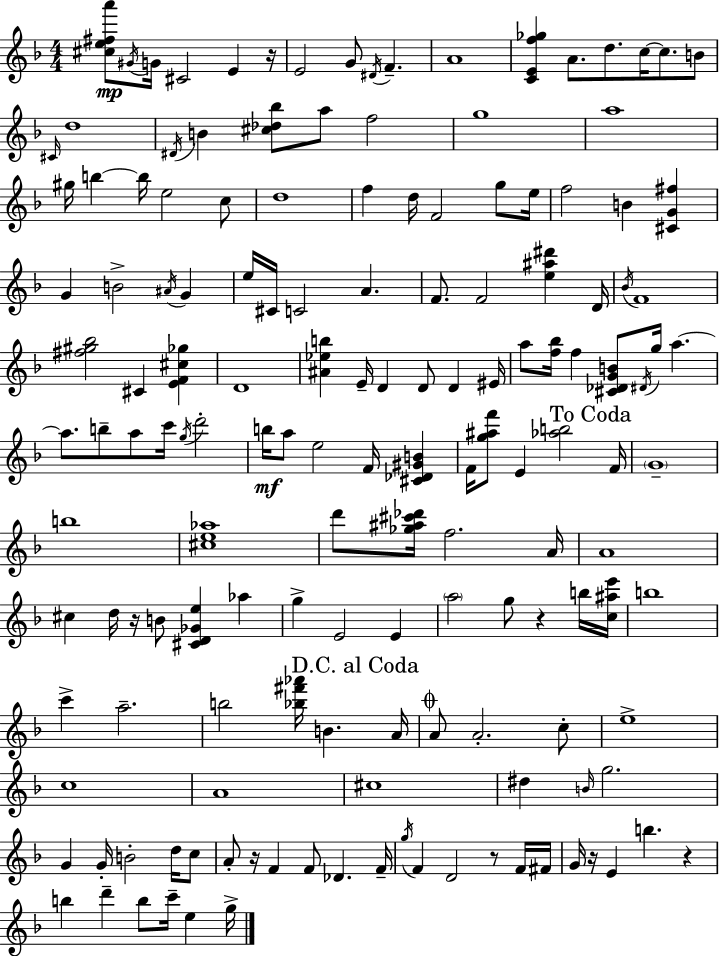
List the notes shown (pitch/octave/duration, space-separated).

[C#5,E5,F#5,A6]/e {G#4/s} G4/s C#4/h E4/q R/s E4/h G4/e {D#4/s} F4/q. A4/w [C4,E4,F5,Gb5]/q A4/e. D5/e. C5/s C5/e. B4/e {C#4/s} D5/w {D#4/s} B4/q [C#5,Db5,Bb5]/e A5/e F5/h G5/w A5/w G#5/s B5/q B5/s E5/h C5/e D5/w F5/q D5/s F4/h G5/e E5/s F5/h B4/q [C#4,G4,F#5]/q G4/q B4/h {A#4/s} G4/q E5/s C#4/s C4/h A4/q. F4/e. F4/h [E5,A#5,D#6]/q D4/s {Bb4/s} F4/w [F#5,G#5,Bb5]/h C#4/q [E4,F4,C#5,Gb5]/q D4/w [A#4,Eb5,B5]/q E4/s D4/q D4/e D4/q E#4/s A5/e [F5,Bb5]/s F5/q [C#4,Db4,G4,B4]/e {D#4/s} G5/s A5/q. A5/e. B5/e A5/e C6/s {G5/s} D6/h B5/s A5/e E5/h F4/s [C#4,Db4,G#4,B4]/q F4/s [G5,A#5,F6]/e E4/q [Ab5,B5]/h F4/s G4/w B5/w [C#5,E5,Ab5]/w D6/e [Gb5,A#5,C#6,Db6]/s F5/h. A4/s A4/w C#5/q D5/s R/s B4/e [C#4,D4,Gb4,E5]/q Ab5/q G5/q E4/h E4/q A5/h G5/e R/q B5/s [C5,A#5,E6]/s B5/w C6/q A5/h. B5/h [Bb5,F#6,Ab6]/s B4/q. A4/s A4/e A4/h. C5/e E5/w C5/w A4/w C#5/w D#5/q {B4/s} G5/h. G4/q G4/s B4/h D5/s C5/e A4/e R/s F4/q F4/e Db4/q. F4/s {G5/s} F4/q D4/h R/e F4/s F#4/s G4/s R/s E4/q B5/q. R/q B5/q D6/q B5/e C6/s E5/q G5/s